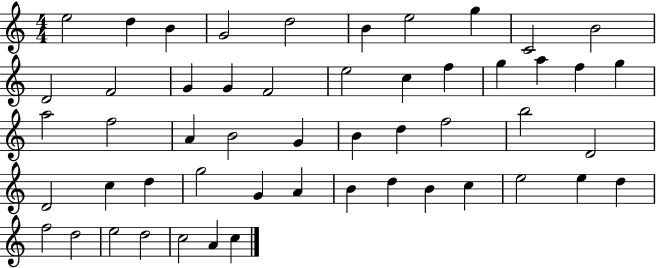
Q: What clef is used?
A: treble